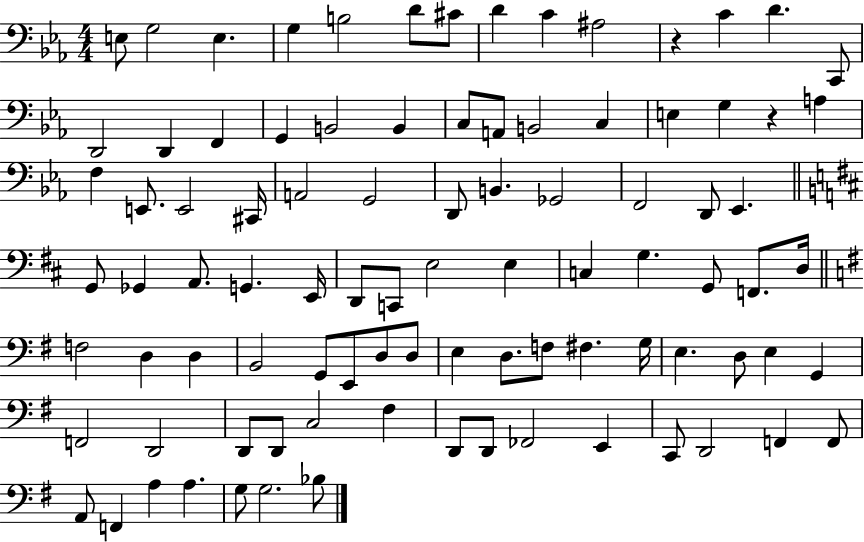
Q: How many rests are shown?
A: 2